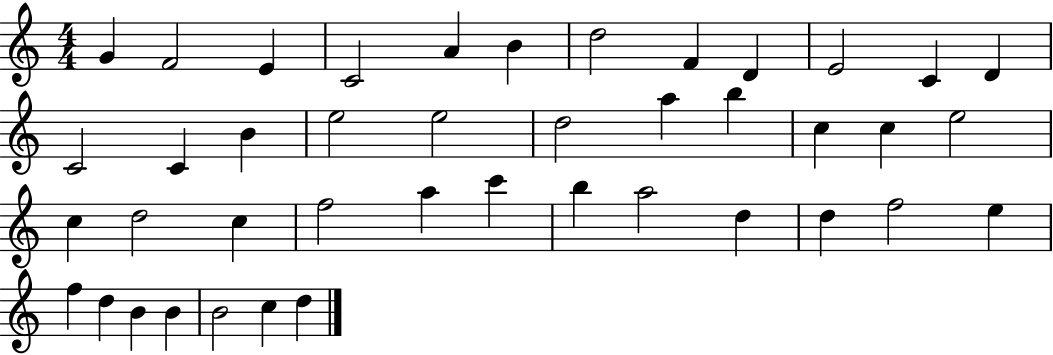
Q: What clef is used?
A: treble